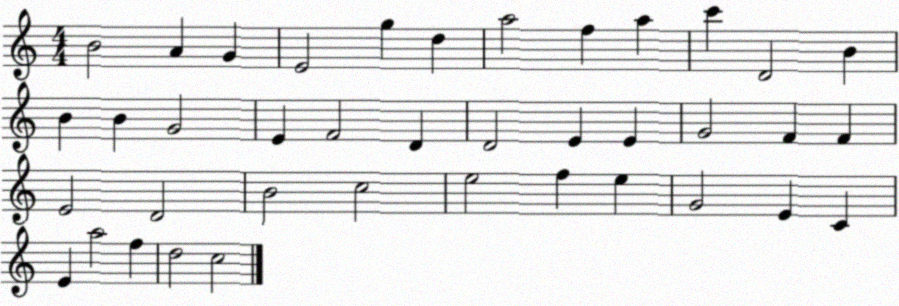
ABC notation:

X:1
T:
M:4/4
L:1/8
K:C
B4 A2 G2 | E4 g2 d2 | a4 f2 a2 | c'2 D4 B2 |
B2 B2 G4 | E2 F4 D2 | D4 E2 E2 | G4 F2 F2 |
E4 D4 | B4 c4 | e4 f2 e2 | G4 E2 C2 |
E2 a4 f2 | d4 c4 |]